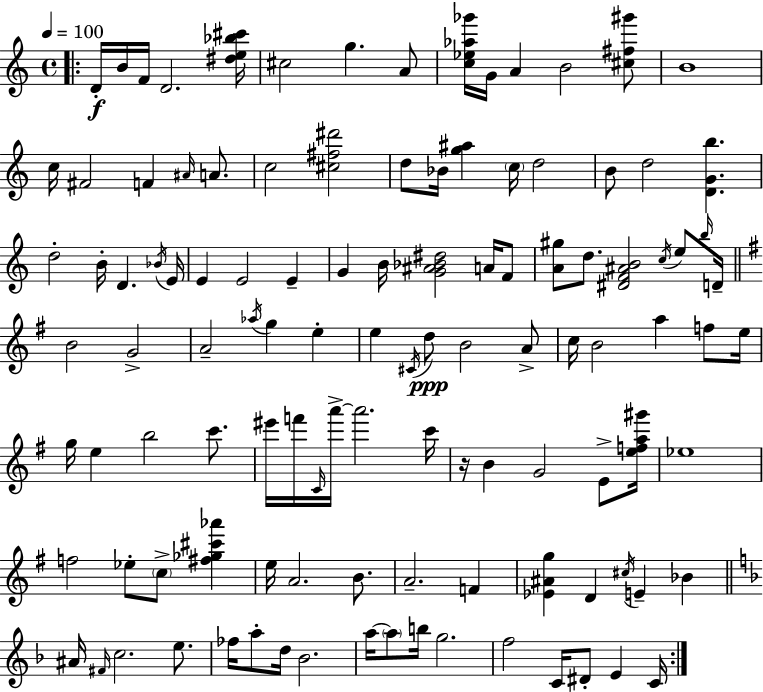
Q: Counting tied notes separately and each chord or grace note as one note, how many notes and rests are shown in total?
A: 112